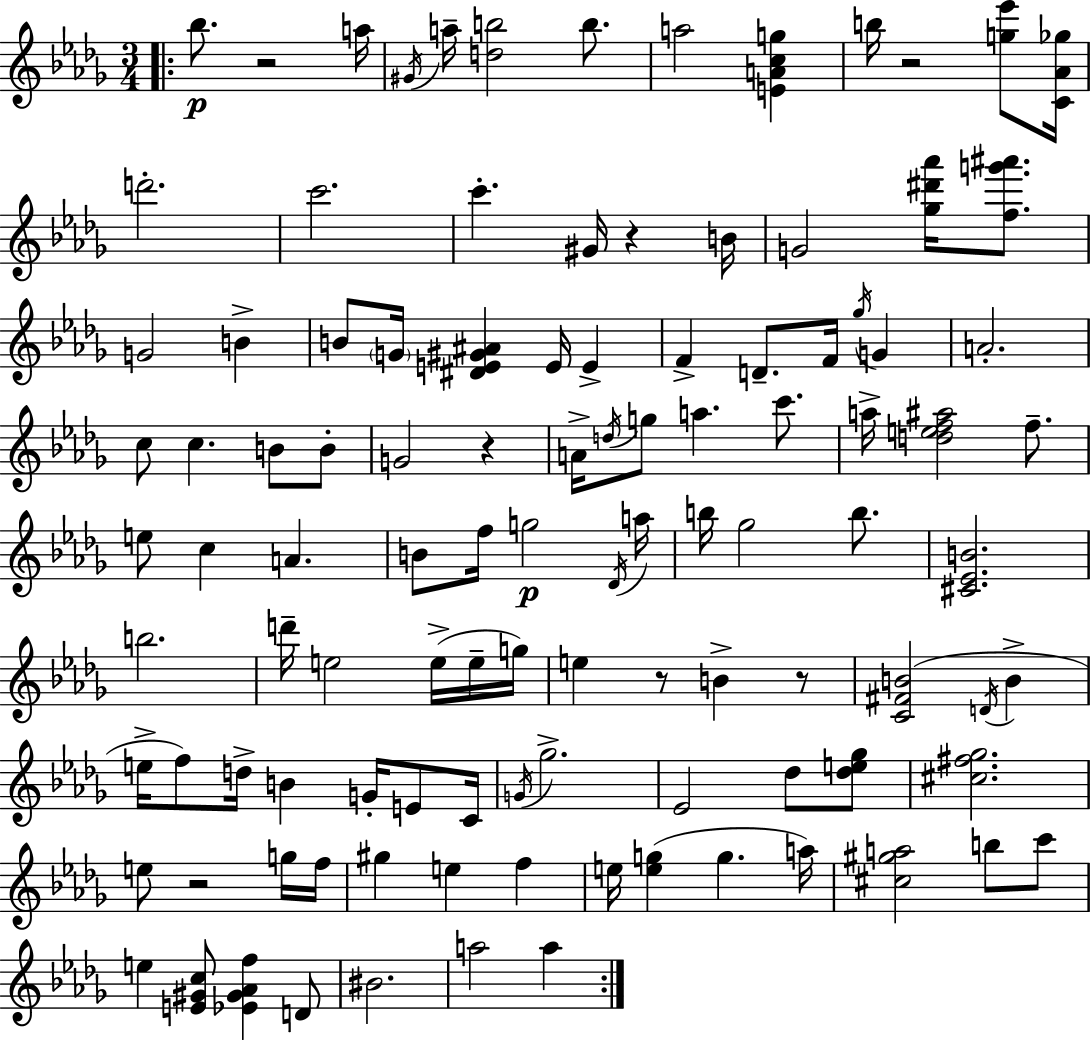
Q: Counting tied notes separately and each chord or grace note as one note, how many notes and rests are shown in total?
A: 108